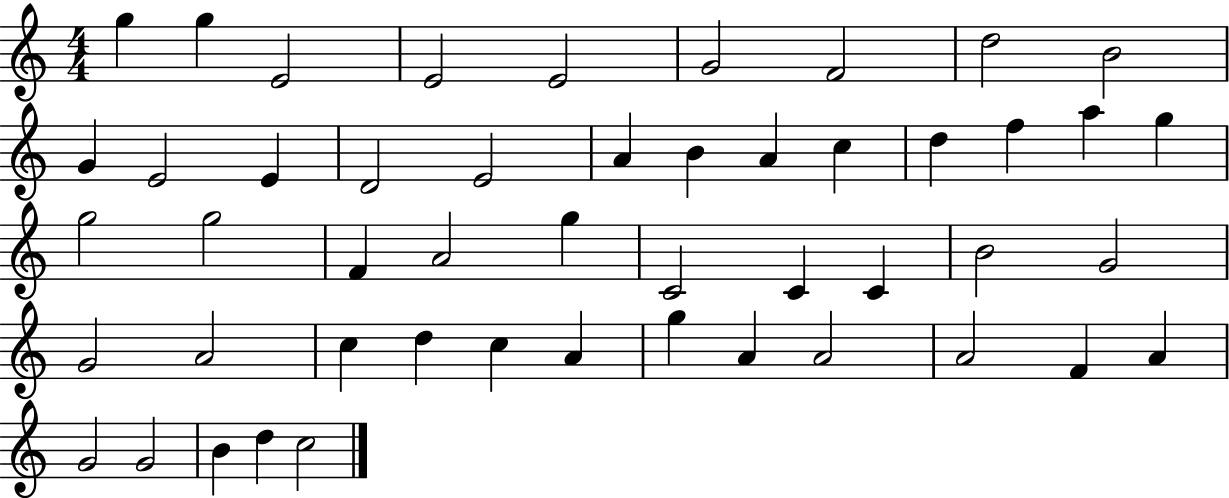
G5/q G5/q E4/h E4/h E4/h G4/h F4/h D5/h B4/h G4/q E4/h E4/q D4/h E4/h A4/q B4/q A4/q C5/q D5/q F5/q A5/q G5/q G5/h G5/h F4/q A4/h G5/q C4/h C4/q C4/q B4/h G4/h G4/h A4/h C5/q D5/q C5/q A4/q G5/q A4/q A4/h A4/h F4/q A4/q G4/h G4/h B4/q D5/q C5/h